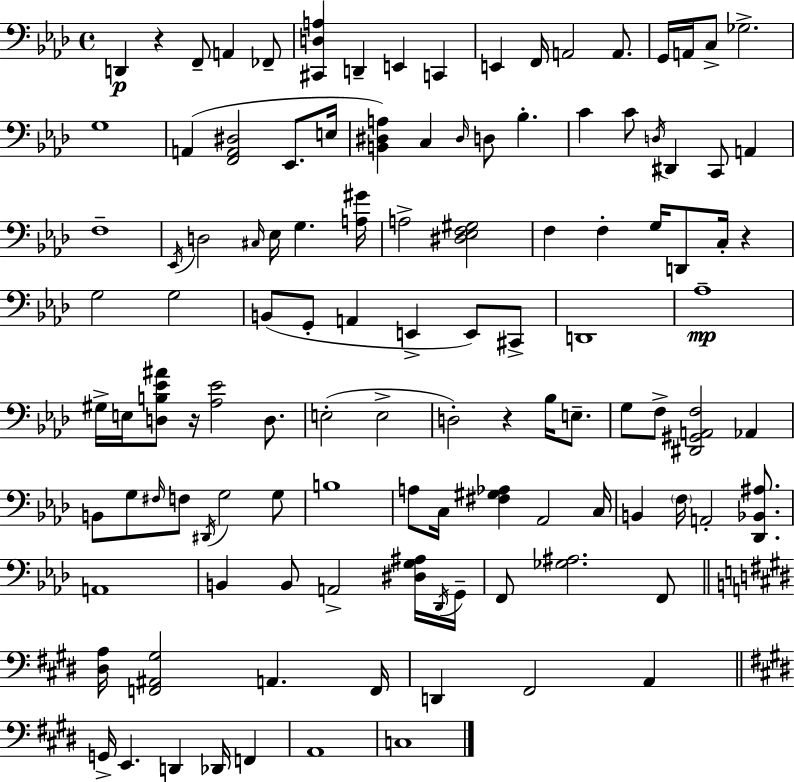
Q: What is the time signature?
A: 4/4